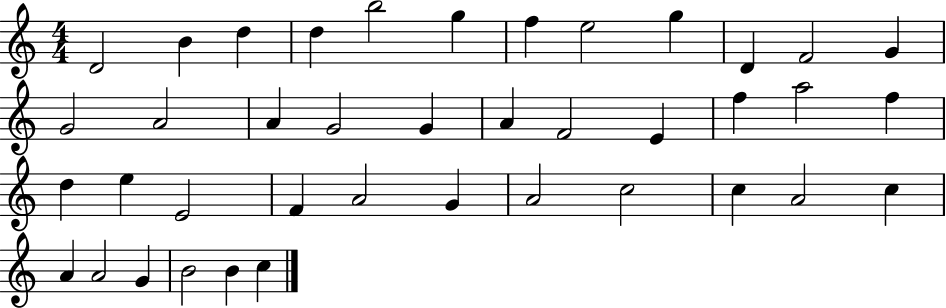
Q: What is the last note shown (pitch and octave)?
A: C5